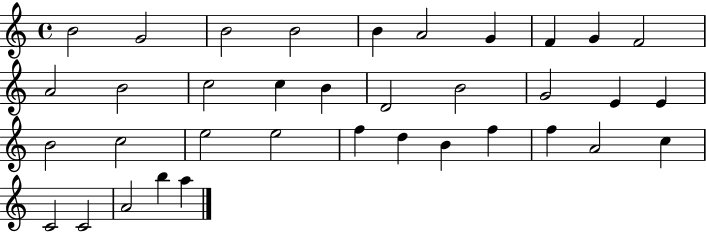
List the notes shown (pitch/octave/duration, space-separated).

B4/h G4/h B4/h B4/h B4/q A4/h G4/q F4/q G4/q F4/h A4/h B4/h C5/h C5/q B4/q D4/h B4/h G4/h E4/q E4/q B4/h C5/h E5/h E5/h F5/q D5/q B4/q F5/q F5/q A4/h C5/q C4/h C4/h A4/h B5/q A5/q